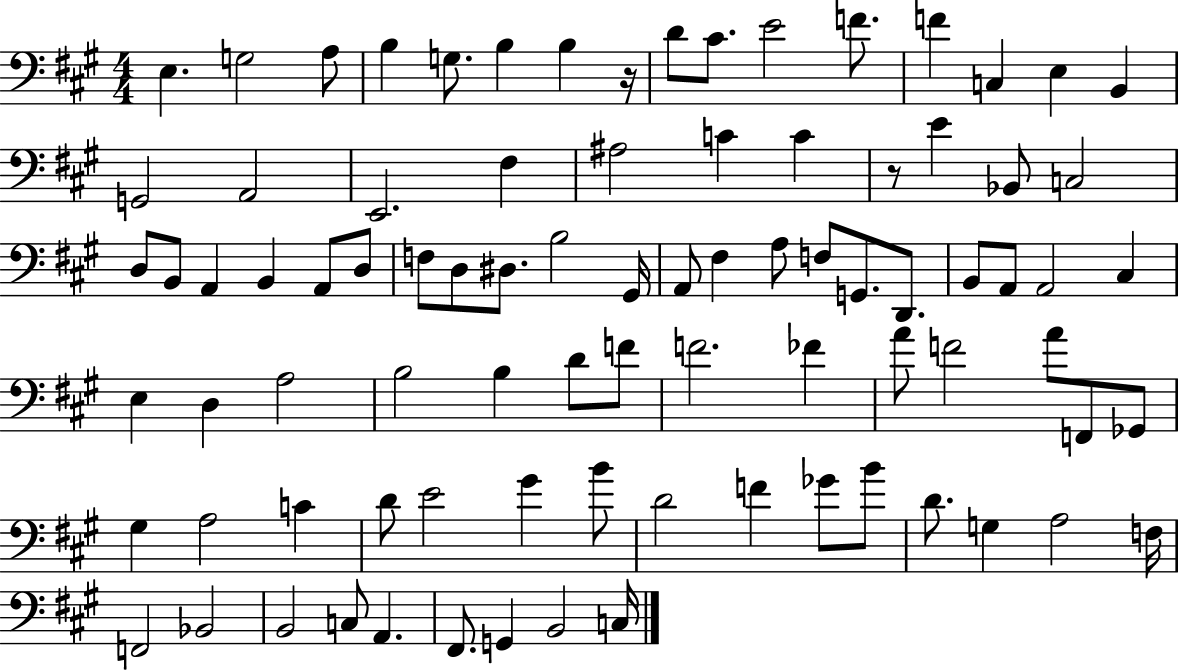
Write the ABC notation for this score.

X:1
T:
M:4/4
L:1/8
K:A clef=bass
E,3 =G,4 A, | B,2 =G,3/2 B,2 B,2 z/2 | D C3/2 E4 =F3/2 | =F2 =C,2 E,2 B,,2 |
=G,,4 A,,4 | E,,6 F,2 | ^A,4 =C2 =C2 | z E2 _B,, =C,4 |
D, B,, A,,2 B,,2 A,, D, | =F, D, ^D,3/2 B,4 G,,/2 | A,, F,2 A, =F, =G,,3/2 D,,3/2 | B,, A,, A,,4 C,2 |
E,2 D,2 A,4 | B,4 B,2 D =F | =F6 _F2 | A =F4 A =F,, _G,, |
G,2 A,4 =C2 | D E4 G2 B | D4 =F2 _G B | D3/2 =G,2 A,4 =F,/2 |
=F,,4 _B,,4 | B,,4 =C, A,,3 | F,,3/2 =G,,2 B,,4 =C,/2 |]